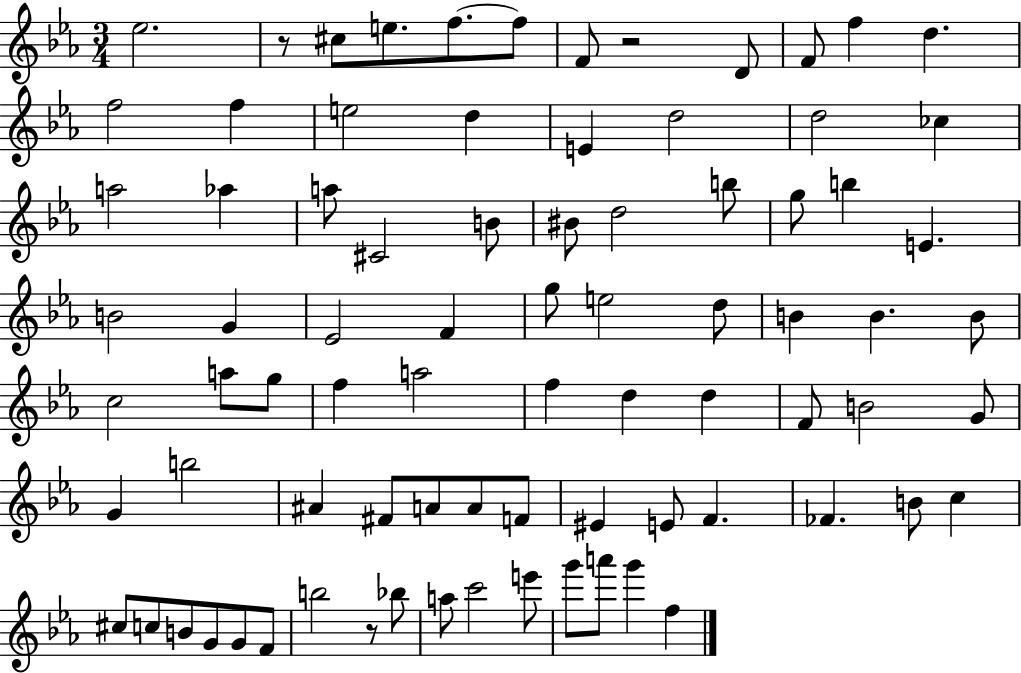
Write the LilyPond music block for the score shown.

{
  \clef treble
  \numericTimeSignature
  \time 3/4
  \key ees \major
  ees''2. | r8 cis''8 e''8. f''8.~ f''8 | f'8 r2 d'8 | f'8 f''4 d''4. | \break f''2 f''4 | e''2 d''4 | e'4 d''2 | d''2 ces''4 | \break a''2 aes''4 | a''8 cis'2 b'8 | bis'8 d''2 b''8 | g''8 b''4 e'4. | \break b'2 g'4 | ees'2 f'4 | g''8 e''2 d''8 | b'4 b'4. b'8 | \break c''2 a''8 g''8 | f''4 a''2 | f''4 d''4 d''4 | f'8 b'2 g'8 | \break g'4 b''2 | ais'4 fis'8 a'8 a'8 f'8 | eis'4 e'8 f'4. | fes'4. b'8 c''4 | \break cis''8 c''8 b'8 g'8 g'8 f'8 | b''2 r8 bes''8 | a''8 c'''2 e'''8 | g'''8 a'''8 g'''4 f''4 | \break \bar "|."
}